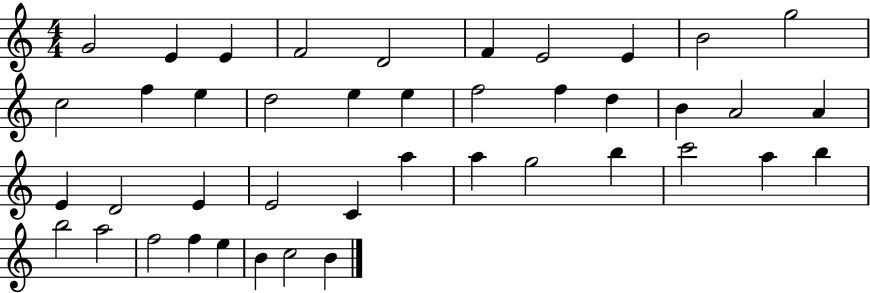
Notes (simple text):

G4/h E4/q E4/q F4/h D4/h F4/q E4/h E4/q B4/h G5/h C5/h F5/q E5/q D5/h E5/q E5/q F5/h F5/q D5/q B4/q A4/h A4/q E4/q D4/h E4/q E4/h C4/q A5/q A5/q G5/h B5/q C6/h A5/q B5/q B5/h A5/h F5/h F5/q E5/q B4/q C5/h B4/q